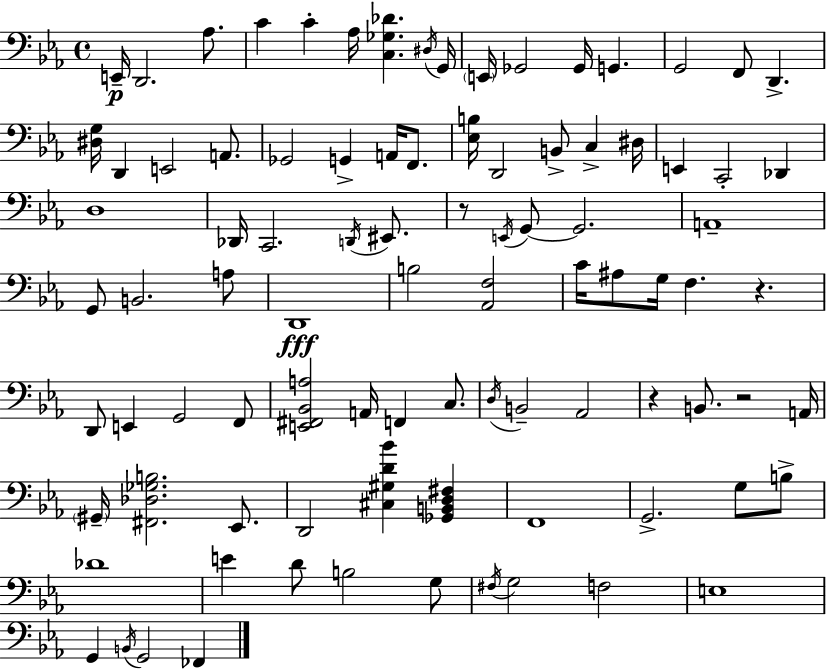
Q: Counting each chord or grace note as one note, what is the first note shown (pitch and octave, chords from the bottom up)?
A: E2